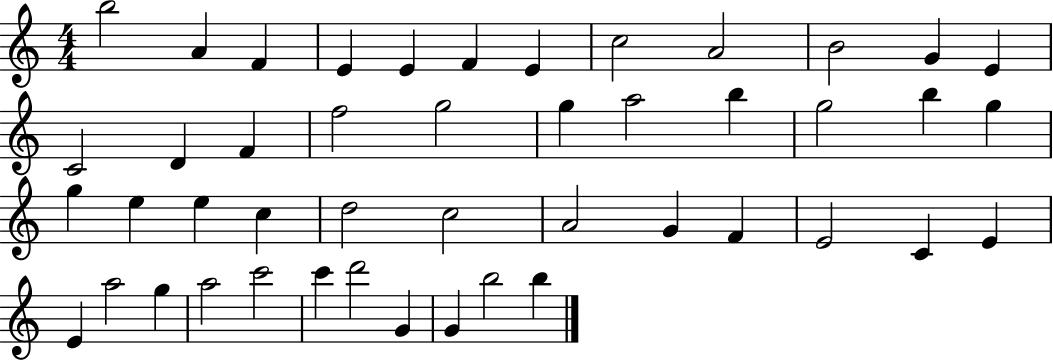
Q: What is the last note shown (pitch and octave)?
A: B5